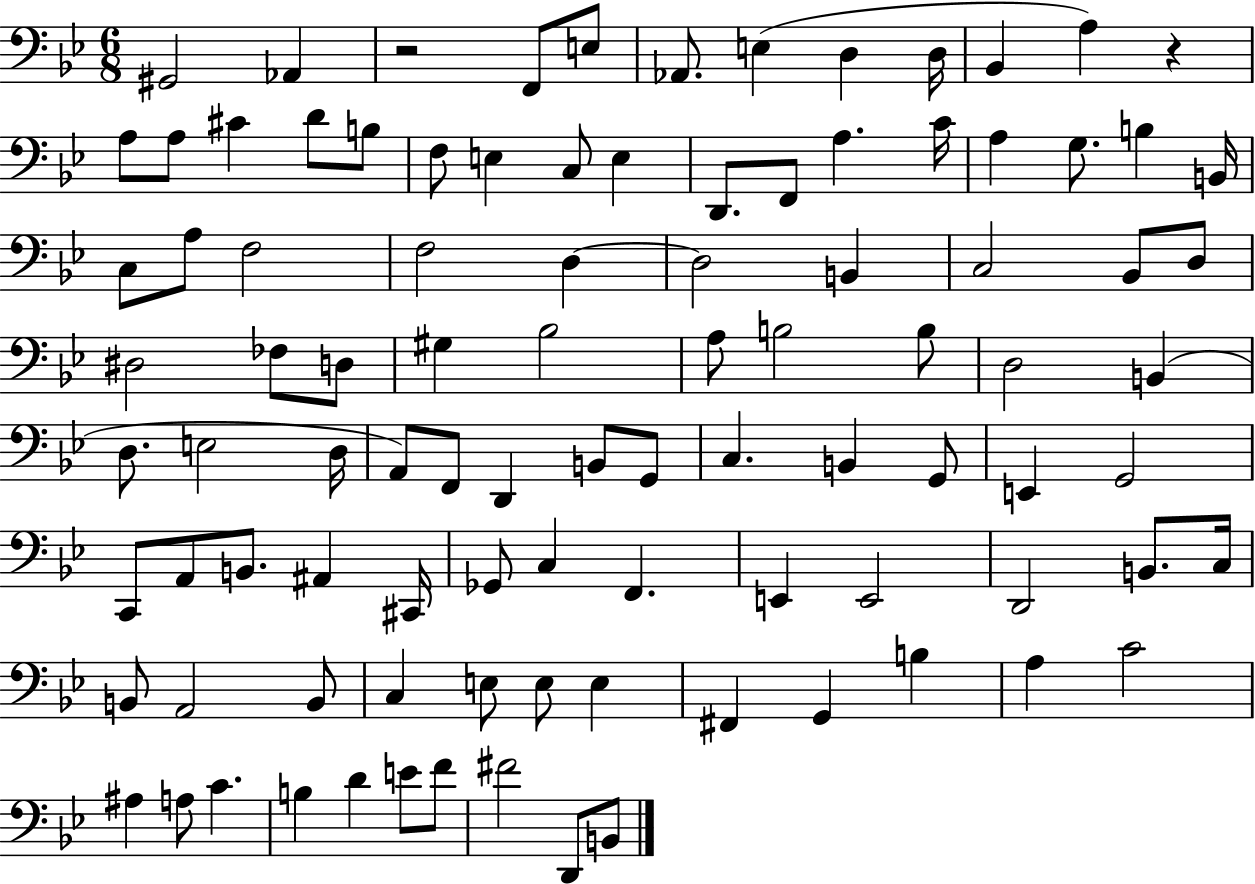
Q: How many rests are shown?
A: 2